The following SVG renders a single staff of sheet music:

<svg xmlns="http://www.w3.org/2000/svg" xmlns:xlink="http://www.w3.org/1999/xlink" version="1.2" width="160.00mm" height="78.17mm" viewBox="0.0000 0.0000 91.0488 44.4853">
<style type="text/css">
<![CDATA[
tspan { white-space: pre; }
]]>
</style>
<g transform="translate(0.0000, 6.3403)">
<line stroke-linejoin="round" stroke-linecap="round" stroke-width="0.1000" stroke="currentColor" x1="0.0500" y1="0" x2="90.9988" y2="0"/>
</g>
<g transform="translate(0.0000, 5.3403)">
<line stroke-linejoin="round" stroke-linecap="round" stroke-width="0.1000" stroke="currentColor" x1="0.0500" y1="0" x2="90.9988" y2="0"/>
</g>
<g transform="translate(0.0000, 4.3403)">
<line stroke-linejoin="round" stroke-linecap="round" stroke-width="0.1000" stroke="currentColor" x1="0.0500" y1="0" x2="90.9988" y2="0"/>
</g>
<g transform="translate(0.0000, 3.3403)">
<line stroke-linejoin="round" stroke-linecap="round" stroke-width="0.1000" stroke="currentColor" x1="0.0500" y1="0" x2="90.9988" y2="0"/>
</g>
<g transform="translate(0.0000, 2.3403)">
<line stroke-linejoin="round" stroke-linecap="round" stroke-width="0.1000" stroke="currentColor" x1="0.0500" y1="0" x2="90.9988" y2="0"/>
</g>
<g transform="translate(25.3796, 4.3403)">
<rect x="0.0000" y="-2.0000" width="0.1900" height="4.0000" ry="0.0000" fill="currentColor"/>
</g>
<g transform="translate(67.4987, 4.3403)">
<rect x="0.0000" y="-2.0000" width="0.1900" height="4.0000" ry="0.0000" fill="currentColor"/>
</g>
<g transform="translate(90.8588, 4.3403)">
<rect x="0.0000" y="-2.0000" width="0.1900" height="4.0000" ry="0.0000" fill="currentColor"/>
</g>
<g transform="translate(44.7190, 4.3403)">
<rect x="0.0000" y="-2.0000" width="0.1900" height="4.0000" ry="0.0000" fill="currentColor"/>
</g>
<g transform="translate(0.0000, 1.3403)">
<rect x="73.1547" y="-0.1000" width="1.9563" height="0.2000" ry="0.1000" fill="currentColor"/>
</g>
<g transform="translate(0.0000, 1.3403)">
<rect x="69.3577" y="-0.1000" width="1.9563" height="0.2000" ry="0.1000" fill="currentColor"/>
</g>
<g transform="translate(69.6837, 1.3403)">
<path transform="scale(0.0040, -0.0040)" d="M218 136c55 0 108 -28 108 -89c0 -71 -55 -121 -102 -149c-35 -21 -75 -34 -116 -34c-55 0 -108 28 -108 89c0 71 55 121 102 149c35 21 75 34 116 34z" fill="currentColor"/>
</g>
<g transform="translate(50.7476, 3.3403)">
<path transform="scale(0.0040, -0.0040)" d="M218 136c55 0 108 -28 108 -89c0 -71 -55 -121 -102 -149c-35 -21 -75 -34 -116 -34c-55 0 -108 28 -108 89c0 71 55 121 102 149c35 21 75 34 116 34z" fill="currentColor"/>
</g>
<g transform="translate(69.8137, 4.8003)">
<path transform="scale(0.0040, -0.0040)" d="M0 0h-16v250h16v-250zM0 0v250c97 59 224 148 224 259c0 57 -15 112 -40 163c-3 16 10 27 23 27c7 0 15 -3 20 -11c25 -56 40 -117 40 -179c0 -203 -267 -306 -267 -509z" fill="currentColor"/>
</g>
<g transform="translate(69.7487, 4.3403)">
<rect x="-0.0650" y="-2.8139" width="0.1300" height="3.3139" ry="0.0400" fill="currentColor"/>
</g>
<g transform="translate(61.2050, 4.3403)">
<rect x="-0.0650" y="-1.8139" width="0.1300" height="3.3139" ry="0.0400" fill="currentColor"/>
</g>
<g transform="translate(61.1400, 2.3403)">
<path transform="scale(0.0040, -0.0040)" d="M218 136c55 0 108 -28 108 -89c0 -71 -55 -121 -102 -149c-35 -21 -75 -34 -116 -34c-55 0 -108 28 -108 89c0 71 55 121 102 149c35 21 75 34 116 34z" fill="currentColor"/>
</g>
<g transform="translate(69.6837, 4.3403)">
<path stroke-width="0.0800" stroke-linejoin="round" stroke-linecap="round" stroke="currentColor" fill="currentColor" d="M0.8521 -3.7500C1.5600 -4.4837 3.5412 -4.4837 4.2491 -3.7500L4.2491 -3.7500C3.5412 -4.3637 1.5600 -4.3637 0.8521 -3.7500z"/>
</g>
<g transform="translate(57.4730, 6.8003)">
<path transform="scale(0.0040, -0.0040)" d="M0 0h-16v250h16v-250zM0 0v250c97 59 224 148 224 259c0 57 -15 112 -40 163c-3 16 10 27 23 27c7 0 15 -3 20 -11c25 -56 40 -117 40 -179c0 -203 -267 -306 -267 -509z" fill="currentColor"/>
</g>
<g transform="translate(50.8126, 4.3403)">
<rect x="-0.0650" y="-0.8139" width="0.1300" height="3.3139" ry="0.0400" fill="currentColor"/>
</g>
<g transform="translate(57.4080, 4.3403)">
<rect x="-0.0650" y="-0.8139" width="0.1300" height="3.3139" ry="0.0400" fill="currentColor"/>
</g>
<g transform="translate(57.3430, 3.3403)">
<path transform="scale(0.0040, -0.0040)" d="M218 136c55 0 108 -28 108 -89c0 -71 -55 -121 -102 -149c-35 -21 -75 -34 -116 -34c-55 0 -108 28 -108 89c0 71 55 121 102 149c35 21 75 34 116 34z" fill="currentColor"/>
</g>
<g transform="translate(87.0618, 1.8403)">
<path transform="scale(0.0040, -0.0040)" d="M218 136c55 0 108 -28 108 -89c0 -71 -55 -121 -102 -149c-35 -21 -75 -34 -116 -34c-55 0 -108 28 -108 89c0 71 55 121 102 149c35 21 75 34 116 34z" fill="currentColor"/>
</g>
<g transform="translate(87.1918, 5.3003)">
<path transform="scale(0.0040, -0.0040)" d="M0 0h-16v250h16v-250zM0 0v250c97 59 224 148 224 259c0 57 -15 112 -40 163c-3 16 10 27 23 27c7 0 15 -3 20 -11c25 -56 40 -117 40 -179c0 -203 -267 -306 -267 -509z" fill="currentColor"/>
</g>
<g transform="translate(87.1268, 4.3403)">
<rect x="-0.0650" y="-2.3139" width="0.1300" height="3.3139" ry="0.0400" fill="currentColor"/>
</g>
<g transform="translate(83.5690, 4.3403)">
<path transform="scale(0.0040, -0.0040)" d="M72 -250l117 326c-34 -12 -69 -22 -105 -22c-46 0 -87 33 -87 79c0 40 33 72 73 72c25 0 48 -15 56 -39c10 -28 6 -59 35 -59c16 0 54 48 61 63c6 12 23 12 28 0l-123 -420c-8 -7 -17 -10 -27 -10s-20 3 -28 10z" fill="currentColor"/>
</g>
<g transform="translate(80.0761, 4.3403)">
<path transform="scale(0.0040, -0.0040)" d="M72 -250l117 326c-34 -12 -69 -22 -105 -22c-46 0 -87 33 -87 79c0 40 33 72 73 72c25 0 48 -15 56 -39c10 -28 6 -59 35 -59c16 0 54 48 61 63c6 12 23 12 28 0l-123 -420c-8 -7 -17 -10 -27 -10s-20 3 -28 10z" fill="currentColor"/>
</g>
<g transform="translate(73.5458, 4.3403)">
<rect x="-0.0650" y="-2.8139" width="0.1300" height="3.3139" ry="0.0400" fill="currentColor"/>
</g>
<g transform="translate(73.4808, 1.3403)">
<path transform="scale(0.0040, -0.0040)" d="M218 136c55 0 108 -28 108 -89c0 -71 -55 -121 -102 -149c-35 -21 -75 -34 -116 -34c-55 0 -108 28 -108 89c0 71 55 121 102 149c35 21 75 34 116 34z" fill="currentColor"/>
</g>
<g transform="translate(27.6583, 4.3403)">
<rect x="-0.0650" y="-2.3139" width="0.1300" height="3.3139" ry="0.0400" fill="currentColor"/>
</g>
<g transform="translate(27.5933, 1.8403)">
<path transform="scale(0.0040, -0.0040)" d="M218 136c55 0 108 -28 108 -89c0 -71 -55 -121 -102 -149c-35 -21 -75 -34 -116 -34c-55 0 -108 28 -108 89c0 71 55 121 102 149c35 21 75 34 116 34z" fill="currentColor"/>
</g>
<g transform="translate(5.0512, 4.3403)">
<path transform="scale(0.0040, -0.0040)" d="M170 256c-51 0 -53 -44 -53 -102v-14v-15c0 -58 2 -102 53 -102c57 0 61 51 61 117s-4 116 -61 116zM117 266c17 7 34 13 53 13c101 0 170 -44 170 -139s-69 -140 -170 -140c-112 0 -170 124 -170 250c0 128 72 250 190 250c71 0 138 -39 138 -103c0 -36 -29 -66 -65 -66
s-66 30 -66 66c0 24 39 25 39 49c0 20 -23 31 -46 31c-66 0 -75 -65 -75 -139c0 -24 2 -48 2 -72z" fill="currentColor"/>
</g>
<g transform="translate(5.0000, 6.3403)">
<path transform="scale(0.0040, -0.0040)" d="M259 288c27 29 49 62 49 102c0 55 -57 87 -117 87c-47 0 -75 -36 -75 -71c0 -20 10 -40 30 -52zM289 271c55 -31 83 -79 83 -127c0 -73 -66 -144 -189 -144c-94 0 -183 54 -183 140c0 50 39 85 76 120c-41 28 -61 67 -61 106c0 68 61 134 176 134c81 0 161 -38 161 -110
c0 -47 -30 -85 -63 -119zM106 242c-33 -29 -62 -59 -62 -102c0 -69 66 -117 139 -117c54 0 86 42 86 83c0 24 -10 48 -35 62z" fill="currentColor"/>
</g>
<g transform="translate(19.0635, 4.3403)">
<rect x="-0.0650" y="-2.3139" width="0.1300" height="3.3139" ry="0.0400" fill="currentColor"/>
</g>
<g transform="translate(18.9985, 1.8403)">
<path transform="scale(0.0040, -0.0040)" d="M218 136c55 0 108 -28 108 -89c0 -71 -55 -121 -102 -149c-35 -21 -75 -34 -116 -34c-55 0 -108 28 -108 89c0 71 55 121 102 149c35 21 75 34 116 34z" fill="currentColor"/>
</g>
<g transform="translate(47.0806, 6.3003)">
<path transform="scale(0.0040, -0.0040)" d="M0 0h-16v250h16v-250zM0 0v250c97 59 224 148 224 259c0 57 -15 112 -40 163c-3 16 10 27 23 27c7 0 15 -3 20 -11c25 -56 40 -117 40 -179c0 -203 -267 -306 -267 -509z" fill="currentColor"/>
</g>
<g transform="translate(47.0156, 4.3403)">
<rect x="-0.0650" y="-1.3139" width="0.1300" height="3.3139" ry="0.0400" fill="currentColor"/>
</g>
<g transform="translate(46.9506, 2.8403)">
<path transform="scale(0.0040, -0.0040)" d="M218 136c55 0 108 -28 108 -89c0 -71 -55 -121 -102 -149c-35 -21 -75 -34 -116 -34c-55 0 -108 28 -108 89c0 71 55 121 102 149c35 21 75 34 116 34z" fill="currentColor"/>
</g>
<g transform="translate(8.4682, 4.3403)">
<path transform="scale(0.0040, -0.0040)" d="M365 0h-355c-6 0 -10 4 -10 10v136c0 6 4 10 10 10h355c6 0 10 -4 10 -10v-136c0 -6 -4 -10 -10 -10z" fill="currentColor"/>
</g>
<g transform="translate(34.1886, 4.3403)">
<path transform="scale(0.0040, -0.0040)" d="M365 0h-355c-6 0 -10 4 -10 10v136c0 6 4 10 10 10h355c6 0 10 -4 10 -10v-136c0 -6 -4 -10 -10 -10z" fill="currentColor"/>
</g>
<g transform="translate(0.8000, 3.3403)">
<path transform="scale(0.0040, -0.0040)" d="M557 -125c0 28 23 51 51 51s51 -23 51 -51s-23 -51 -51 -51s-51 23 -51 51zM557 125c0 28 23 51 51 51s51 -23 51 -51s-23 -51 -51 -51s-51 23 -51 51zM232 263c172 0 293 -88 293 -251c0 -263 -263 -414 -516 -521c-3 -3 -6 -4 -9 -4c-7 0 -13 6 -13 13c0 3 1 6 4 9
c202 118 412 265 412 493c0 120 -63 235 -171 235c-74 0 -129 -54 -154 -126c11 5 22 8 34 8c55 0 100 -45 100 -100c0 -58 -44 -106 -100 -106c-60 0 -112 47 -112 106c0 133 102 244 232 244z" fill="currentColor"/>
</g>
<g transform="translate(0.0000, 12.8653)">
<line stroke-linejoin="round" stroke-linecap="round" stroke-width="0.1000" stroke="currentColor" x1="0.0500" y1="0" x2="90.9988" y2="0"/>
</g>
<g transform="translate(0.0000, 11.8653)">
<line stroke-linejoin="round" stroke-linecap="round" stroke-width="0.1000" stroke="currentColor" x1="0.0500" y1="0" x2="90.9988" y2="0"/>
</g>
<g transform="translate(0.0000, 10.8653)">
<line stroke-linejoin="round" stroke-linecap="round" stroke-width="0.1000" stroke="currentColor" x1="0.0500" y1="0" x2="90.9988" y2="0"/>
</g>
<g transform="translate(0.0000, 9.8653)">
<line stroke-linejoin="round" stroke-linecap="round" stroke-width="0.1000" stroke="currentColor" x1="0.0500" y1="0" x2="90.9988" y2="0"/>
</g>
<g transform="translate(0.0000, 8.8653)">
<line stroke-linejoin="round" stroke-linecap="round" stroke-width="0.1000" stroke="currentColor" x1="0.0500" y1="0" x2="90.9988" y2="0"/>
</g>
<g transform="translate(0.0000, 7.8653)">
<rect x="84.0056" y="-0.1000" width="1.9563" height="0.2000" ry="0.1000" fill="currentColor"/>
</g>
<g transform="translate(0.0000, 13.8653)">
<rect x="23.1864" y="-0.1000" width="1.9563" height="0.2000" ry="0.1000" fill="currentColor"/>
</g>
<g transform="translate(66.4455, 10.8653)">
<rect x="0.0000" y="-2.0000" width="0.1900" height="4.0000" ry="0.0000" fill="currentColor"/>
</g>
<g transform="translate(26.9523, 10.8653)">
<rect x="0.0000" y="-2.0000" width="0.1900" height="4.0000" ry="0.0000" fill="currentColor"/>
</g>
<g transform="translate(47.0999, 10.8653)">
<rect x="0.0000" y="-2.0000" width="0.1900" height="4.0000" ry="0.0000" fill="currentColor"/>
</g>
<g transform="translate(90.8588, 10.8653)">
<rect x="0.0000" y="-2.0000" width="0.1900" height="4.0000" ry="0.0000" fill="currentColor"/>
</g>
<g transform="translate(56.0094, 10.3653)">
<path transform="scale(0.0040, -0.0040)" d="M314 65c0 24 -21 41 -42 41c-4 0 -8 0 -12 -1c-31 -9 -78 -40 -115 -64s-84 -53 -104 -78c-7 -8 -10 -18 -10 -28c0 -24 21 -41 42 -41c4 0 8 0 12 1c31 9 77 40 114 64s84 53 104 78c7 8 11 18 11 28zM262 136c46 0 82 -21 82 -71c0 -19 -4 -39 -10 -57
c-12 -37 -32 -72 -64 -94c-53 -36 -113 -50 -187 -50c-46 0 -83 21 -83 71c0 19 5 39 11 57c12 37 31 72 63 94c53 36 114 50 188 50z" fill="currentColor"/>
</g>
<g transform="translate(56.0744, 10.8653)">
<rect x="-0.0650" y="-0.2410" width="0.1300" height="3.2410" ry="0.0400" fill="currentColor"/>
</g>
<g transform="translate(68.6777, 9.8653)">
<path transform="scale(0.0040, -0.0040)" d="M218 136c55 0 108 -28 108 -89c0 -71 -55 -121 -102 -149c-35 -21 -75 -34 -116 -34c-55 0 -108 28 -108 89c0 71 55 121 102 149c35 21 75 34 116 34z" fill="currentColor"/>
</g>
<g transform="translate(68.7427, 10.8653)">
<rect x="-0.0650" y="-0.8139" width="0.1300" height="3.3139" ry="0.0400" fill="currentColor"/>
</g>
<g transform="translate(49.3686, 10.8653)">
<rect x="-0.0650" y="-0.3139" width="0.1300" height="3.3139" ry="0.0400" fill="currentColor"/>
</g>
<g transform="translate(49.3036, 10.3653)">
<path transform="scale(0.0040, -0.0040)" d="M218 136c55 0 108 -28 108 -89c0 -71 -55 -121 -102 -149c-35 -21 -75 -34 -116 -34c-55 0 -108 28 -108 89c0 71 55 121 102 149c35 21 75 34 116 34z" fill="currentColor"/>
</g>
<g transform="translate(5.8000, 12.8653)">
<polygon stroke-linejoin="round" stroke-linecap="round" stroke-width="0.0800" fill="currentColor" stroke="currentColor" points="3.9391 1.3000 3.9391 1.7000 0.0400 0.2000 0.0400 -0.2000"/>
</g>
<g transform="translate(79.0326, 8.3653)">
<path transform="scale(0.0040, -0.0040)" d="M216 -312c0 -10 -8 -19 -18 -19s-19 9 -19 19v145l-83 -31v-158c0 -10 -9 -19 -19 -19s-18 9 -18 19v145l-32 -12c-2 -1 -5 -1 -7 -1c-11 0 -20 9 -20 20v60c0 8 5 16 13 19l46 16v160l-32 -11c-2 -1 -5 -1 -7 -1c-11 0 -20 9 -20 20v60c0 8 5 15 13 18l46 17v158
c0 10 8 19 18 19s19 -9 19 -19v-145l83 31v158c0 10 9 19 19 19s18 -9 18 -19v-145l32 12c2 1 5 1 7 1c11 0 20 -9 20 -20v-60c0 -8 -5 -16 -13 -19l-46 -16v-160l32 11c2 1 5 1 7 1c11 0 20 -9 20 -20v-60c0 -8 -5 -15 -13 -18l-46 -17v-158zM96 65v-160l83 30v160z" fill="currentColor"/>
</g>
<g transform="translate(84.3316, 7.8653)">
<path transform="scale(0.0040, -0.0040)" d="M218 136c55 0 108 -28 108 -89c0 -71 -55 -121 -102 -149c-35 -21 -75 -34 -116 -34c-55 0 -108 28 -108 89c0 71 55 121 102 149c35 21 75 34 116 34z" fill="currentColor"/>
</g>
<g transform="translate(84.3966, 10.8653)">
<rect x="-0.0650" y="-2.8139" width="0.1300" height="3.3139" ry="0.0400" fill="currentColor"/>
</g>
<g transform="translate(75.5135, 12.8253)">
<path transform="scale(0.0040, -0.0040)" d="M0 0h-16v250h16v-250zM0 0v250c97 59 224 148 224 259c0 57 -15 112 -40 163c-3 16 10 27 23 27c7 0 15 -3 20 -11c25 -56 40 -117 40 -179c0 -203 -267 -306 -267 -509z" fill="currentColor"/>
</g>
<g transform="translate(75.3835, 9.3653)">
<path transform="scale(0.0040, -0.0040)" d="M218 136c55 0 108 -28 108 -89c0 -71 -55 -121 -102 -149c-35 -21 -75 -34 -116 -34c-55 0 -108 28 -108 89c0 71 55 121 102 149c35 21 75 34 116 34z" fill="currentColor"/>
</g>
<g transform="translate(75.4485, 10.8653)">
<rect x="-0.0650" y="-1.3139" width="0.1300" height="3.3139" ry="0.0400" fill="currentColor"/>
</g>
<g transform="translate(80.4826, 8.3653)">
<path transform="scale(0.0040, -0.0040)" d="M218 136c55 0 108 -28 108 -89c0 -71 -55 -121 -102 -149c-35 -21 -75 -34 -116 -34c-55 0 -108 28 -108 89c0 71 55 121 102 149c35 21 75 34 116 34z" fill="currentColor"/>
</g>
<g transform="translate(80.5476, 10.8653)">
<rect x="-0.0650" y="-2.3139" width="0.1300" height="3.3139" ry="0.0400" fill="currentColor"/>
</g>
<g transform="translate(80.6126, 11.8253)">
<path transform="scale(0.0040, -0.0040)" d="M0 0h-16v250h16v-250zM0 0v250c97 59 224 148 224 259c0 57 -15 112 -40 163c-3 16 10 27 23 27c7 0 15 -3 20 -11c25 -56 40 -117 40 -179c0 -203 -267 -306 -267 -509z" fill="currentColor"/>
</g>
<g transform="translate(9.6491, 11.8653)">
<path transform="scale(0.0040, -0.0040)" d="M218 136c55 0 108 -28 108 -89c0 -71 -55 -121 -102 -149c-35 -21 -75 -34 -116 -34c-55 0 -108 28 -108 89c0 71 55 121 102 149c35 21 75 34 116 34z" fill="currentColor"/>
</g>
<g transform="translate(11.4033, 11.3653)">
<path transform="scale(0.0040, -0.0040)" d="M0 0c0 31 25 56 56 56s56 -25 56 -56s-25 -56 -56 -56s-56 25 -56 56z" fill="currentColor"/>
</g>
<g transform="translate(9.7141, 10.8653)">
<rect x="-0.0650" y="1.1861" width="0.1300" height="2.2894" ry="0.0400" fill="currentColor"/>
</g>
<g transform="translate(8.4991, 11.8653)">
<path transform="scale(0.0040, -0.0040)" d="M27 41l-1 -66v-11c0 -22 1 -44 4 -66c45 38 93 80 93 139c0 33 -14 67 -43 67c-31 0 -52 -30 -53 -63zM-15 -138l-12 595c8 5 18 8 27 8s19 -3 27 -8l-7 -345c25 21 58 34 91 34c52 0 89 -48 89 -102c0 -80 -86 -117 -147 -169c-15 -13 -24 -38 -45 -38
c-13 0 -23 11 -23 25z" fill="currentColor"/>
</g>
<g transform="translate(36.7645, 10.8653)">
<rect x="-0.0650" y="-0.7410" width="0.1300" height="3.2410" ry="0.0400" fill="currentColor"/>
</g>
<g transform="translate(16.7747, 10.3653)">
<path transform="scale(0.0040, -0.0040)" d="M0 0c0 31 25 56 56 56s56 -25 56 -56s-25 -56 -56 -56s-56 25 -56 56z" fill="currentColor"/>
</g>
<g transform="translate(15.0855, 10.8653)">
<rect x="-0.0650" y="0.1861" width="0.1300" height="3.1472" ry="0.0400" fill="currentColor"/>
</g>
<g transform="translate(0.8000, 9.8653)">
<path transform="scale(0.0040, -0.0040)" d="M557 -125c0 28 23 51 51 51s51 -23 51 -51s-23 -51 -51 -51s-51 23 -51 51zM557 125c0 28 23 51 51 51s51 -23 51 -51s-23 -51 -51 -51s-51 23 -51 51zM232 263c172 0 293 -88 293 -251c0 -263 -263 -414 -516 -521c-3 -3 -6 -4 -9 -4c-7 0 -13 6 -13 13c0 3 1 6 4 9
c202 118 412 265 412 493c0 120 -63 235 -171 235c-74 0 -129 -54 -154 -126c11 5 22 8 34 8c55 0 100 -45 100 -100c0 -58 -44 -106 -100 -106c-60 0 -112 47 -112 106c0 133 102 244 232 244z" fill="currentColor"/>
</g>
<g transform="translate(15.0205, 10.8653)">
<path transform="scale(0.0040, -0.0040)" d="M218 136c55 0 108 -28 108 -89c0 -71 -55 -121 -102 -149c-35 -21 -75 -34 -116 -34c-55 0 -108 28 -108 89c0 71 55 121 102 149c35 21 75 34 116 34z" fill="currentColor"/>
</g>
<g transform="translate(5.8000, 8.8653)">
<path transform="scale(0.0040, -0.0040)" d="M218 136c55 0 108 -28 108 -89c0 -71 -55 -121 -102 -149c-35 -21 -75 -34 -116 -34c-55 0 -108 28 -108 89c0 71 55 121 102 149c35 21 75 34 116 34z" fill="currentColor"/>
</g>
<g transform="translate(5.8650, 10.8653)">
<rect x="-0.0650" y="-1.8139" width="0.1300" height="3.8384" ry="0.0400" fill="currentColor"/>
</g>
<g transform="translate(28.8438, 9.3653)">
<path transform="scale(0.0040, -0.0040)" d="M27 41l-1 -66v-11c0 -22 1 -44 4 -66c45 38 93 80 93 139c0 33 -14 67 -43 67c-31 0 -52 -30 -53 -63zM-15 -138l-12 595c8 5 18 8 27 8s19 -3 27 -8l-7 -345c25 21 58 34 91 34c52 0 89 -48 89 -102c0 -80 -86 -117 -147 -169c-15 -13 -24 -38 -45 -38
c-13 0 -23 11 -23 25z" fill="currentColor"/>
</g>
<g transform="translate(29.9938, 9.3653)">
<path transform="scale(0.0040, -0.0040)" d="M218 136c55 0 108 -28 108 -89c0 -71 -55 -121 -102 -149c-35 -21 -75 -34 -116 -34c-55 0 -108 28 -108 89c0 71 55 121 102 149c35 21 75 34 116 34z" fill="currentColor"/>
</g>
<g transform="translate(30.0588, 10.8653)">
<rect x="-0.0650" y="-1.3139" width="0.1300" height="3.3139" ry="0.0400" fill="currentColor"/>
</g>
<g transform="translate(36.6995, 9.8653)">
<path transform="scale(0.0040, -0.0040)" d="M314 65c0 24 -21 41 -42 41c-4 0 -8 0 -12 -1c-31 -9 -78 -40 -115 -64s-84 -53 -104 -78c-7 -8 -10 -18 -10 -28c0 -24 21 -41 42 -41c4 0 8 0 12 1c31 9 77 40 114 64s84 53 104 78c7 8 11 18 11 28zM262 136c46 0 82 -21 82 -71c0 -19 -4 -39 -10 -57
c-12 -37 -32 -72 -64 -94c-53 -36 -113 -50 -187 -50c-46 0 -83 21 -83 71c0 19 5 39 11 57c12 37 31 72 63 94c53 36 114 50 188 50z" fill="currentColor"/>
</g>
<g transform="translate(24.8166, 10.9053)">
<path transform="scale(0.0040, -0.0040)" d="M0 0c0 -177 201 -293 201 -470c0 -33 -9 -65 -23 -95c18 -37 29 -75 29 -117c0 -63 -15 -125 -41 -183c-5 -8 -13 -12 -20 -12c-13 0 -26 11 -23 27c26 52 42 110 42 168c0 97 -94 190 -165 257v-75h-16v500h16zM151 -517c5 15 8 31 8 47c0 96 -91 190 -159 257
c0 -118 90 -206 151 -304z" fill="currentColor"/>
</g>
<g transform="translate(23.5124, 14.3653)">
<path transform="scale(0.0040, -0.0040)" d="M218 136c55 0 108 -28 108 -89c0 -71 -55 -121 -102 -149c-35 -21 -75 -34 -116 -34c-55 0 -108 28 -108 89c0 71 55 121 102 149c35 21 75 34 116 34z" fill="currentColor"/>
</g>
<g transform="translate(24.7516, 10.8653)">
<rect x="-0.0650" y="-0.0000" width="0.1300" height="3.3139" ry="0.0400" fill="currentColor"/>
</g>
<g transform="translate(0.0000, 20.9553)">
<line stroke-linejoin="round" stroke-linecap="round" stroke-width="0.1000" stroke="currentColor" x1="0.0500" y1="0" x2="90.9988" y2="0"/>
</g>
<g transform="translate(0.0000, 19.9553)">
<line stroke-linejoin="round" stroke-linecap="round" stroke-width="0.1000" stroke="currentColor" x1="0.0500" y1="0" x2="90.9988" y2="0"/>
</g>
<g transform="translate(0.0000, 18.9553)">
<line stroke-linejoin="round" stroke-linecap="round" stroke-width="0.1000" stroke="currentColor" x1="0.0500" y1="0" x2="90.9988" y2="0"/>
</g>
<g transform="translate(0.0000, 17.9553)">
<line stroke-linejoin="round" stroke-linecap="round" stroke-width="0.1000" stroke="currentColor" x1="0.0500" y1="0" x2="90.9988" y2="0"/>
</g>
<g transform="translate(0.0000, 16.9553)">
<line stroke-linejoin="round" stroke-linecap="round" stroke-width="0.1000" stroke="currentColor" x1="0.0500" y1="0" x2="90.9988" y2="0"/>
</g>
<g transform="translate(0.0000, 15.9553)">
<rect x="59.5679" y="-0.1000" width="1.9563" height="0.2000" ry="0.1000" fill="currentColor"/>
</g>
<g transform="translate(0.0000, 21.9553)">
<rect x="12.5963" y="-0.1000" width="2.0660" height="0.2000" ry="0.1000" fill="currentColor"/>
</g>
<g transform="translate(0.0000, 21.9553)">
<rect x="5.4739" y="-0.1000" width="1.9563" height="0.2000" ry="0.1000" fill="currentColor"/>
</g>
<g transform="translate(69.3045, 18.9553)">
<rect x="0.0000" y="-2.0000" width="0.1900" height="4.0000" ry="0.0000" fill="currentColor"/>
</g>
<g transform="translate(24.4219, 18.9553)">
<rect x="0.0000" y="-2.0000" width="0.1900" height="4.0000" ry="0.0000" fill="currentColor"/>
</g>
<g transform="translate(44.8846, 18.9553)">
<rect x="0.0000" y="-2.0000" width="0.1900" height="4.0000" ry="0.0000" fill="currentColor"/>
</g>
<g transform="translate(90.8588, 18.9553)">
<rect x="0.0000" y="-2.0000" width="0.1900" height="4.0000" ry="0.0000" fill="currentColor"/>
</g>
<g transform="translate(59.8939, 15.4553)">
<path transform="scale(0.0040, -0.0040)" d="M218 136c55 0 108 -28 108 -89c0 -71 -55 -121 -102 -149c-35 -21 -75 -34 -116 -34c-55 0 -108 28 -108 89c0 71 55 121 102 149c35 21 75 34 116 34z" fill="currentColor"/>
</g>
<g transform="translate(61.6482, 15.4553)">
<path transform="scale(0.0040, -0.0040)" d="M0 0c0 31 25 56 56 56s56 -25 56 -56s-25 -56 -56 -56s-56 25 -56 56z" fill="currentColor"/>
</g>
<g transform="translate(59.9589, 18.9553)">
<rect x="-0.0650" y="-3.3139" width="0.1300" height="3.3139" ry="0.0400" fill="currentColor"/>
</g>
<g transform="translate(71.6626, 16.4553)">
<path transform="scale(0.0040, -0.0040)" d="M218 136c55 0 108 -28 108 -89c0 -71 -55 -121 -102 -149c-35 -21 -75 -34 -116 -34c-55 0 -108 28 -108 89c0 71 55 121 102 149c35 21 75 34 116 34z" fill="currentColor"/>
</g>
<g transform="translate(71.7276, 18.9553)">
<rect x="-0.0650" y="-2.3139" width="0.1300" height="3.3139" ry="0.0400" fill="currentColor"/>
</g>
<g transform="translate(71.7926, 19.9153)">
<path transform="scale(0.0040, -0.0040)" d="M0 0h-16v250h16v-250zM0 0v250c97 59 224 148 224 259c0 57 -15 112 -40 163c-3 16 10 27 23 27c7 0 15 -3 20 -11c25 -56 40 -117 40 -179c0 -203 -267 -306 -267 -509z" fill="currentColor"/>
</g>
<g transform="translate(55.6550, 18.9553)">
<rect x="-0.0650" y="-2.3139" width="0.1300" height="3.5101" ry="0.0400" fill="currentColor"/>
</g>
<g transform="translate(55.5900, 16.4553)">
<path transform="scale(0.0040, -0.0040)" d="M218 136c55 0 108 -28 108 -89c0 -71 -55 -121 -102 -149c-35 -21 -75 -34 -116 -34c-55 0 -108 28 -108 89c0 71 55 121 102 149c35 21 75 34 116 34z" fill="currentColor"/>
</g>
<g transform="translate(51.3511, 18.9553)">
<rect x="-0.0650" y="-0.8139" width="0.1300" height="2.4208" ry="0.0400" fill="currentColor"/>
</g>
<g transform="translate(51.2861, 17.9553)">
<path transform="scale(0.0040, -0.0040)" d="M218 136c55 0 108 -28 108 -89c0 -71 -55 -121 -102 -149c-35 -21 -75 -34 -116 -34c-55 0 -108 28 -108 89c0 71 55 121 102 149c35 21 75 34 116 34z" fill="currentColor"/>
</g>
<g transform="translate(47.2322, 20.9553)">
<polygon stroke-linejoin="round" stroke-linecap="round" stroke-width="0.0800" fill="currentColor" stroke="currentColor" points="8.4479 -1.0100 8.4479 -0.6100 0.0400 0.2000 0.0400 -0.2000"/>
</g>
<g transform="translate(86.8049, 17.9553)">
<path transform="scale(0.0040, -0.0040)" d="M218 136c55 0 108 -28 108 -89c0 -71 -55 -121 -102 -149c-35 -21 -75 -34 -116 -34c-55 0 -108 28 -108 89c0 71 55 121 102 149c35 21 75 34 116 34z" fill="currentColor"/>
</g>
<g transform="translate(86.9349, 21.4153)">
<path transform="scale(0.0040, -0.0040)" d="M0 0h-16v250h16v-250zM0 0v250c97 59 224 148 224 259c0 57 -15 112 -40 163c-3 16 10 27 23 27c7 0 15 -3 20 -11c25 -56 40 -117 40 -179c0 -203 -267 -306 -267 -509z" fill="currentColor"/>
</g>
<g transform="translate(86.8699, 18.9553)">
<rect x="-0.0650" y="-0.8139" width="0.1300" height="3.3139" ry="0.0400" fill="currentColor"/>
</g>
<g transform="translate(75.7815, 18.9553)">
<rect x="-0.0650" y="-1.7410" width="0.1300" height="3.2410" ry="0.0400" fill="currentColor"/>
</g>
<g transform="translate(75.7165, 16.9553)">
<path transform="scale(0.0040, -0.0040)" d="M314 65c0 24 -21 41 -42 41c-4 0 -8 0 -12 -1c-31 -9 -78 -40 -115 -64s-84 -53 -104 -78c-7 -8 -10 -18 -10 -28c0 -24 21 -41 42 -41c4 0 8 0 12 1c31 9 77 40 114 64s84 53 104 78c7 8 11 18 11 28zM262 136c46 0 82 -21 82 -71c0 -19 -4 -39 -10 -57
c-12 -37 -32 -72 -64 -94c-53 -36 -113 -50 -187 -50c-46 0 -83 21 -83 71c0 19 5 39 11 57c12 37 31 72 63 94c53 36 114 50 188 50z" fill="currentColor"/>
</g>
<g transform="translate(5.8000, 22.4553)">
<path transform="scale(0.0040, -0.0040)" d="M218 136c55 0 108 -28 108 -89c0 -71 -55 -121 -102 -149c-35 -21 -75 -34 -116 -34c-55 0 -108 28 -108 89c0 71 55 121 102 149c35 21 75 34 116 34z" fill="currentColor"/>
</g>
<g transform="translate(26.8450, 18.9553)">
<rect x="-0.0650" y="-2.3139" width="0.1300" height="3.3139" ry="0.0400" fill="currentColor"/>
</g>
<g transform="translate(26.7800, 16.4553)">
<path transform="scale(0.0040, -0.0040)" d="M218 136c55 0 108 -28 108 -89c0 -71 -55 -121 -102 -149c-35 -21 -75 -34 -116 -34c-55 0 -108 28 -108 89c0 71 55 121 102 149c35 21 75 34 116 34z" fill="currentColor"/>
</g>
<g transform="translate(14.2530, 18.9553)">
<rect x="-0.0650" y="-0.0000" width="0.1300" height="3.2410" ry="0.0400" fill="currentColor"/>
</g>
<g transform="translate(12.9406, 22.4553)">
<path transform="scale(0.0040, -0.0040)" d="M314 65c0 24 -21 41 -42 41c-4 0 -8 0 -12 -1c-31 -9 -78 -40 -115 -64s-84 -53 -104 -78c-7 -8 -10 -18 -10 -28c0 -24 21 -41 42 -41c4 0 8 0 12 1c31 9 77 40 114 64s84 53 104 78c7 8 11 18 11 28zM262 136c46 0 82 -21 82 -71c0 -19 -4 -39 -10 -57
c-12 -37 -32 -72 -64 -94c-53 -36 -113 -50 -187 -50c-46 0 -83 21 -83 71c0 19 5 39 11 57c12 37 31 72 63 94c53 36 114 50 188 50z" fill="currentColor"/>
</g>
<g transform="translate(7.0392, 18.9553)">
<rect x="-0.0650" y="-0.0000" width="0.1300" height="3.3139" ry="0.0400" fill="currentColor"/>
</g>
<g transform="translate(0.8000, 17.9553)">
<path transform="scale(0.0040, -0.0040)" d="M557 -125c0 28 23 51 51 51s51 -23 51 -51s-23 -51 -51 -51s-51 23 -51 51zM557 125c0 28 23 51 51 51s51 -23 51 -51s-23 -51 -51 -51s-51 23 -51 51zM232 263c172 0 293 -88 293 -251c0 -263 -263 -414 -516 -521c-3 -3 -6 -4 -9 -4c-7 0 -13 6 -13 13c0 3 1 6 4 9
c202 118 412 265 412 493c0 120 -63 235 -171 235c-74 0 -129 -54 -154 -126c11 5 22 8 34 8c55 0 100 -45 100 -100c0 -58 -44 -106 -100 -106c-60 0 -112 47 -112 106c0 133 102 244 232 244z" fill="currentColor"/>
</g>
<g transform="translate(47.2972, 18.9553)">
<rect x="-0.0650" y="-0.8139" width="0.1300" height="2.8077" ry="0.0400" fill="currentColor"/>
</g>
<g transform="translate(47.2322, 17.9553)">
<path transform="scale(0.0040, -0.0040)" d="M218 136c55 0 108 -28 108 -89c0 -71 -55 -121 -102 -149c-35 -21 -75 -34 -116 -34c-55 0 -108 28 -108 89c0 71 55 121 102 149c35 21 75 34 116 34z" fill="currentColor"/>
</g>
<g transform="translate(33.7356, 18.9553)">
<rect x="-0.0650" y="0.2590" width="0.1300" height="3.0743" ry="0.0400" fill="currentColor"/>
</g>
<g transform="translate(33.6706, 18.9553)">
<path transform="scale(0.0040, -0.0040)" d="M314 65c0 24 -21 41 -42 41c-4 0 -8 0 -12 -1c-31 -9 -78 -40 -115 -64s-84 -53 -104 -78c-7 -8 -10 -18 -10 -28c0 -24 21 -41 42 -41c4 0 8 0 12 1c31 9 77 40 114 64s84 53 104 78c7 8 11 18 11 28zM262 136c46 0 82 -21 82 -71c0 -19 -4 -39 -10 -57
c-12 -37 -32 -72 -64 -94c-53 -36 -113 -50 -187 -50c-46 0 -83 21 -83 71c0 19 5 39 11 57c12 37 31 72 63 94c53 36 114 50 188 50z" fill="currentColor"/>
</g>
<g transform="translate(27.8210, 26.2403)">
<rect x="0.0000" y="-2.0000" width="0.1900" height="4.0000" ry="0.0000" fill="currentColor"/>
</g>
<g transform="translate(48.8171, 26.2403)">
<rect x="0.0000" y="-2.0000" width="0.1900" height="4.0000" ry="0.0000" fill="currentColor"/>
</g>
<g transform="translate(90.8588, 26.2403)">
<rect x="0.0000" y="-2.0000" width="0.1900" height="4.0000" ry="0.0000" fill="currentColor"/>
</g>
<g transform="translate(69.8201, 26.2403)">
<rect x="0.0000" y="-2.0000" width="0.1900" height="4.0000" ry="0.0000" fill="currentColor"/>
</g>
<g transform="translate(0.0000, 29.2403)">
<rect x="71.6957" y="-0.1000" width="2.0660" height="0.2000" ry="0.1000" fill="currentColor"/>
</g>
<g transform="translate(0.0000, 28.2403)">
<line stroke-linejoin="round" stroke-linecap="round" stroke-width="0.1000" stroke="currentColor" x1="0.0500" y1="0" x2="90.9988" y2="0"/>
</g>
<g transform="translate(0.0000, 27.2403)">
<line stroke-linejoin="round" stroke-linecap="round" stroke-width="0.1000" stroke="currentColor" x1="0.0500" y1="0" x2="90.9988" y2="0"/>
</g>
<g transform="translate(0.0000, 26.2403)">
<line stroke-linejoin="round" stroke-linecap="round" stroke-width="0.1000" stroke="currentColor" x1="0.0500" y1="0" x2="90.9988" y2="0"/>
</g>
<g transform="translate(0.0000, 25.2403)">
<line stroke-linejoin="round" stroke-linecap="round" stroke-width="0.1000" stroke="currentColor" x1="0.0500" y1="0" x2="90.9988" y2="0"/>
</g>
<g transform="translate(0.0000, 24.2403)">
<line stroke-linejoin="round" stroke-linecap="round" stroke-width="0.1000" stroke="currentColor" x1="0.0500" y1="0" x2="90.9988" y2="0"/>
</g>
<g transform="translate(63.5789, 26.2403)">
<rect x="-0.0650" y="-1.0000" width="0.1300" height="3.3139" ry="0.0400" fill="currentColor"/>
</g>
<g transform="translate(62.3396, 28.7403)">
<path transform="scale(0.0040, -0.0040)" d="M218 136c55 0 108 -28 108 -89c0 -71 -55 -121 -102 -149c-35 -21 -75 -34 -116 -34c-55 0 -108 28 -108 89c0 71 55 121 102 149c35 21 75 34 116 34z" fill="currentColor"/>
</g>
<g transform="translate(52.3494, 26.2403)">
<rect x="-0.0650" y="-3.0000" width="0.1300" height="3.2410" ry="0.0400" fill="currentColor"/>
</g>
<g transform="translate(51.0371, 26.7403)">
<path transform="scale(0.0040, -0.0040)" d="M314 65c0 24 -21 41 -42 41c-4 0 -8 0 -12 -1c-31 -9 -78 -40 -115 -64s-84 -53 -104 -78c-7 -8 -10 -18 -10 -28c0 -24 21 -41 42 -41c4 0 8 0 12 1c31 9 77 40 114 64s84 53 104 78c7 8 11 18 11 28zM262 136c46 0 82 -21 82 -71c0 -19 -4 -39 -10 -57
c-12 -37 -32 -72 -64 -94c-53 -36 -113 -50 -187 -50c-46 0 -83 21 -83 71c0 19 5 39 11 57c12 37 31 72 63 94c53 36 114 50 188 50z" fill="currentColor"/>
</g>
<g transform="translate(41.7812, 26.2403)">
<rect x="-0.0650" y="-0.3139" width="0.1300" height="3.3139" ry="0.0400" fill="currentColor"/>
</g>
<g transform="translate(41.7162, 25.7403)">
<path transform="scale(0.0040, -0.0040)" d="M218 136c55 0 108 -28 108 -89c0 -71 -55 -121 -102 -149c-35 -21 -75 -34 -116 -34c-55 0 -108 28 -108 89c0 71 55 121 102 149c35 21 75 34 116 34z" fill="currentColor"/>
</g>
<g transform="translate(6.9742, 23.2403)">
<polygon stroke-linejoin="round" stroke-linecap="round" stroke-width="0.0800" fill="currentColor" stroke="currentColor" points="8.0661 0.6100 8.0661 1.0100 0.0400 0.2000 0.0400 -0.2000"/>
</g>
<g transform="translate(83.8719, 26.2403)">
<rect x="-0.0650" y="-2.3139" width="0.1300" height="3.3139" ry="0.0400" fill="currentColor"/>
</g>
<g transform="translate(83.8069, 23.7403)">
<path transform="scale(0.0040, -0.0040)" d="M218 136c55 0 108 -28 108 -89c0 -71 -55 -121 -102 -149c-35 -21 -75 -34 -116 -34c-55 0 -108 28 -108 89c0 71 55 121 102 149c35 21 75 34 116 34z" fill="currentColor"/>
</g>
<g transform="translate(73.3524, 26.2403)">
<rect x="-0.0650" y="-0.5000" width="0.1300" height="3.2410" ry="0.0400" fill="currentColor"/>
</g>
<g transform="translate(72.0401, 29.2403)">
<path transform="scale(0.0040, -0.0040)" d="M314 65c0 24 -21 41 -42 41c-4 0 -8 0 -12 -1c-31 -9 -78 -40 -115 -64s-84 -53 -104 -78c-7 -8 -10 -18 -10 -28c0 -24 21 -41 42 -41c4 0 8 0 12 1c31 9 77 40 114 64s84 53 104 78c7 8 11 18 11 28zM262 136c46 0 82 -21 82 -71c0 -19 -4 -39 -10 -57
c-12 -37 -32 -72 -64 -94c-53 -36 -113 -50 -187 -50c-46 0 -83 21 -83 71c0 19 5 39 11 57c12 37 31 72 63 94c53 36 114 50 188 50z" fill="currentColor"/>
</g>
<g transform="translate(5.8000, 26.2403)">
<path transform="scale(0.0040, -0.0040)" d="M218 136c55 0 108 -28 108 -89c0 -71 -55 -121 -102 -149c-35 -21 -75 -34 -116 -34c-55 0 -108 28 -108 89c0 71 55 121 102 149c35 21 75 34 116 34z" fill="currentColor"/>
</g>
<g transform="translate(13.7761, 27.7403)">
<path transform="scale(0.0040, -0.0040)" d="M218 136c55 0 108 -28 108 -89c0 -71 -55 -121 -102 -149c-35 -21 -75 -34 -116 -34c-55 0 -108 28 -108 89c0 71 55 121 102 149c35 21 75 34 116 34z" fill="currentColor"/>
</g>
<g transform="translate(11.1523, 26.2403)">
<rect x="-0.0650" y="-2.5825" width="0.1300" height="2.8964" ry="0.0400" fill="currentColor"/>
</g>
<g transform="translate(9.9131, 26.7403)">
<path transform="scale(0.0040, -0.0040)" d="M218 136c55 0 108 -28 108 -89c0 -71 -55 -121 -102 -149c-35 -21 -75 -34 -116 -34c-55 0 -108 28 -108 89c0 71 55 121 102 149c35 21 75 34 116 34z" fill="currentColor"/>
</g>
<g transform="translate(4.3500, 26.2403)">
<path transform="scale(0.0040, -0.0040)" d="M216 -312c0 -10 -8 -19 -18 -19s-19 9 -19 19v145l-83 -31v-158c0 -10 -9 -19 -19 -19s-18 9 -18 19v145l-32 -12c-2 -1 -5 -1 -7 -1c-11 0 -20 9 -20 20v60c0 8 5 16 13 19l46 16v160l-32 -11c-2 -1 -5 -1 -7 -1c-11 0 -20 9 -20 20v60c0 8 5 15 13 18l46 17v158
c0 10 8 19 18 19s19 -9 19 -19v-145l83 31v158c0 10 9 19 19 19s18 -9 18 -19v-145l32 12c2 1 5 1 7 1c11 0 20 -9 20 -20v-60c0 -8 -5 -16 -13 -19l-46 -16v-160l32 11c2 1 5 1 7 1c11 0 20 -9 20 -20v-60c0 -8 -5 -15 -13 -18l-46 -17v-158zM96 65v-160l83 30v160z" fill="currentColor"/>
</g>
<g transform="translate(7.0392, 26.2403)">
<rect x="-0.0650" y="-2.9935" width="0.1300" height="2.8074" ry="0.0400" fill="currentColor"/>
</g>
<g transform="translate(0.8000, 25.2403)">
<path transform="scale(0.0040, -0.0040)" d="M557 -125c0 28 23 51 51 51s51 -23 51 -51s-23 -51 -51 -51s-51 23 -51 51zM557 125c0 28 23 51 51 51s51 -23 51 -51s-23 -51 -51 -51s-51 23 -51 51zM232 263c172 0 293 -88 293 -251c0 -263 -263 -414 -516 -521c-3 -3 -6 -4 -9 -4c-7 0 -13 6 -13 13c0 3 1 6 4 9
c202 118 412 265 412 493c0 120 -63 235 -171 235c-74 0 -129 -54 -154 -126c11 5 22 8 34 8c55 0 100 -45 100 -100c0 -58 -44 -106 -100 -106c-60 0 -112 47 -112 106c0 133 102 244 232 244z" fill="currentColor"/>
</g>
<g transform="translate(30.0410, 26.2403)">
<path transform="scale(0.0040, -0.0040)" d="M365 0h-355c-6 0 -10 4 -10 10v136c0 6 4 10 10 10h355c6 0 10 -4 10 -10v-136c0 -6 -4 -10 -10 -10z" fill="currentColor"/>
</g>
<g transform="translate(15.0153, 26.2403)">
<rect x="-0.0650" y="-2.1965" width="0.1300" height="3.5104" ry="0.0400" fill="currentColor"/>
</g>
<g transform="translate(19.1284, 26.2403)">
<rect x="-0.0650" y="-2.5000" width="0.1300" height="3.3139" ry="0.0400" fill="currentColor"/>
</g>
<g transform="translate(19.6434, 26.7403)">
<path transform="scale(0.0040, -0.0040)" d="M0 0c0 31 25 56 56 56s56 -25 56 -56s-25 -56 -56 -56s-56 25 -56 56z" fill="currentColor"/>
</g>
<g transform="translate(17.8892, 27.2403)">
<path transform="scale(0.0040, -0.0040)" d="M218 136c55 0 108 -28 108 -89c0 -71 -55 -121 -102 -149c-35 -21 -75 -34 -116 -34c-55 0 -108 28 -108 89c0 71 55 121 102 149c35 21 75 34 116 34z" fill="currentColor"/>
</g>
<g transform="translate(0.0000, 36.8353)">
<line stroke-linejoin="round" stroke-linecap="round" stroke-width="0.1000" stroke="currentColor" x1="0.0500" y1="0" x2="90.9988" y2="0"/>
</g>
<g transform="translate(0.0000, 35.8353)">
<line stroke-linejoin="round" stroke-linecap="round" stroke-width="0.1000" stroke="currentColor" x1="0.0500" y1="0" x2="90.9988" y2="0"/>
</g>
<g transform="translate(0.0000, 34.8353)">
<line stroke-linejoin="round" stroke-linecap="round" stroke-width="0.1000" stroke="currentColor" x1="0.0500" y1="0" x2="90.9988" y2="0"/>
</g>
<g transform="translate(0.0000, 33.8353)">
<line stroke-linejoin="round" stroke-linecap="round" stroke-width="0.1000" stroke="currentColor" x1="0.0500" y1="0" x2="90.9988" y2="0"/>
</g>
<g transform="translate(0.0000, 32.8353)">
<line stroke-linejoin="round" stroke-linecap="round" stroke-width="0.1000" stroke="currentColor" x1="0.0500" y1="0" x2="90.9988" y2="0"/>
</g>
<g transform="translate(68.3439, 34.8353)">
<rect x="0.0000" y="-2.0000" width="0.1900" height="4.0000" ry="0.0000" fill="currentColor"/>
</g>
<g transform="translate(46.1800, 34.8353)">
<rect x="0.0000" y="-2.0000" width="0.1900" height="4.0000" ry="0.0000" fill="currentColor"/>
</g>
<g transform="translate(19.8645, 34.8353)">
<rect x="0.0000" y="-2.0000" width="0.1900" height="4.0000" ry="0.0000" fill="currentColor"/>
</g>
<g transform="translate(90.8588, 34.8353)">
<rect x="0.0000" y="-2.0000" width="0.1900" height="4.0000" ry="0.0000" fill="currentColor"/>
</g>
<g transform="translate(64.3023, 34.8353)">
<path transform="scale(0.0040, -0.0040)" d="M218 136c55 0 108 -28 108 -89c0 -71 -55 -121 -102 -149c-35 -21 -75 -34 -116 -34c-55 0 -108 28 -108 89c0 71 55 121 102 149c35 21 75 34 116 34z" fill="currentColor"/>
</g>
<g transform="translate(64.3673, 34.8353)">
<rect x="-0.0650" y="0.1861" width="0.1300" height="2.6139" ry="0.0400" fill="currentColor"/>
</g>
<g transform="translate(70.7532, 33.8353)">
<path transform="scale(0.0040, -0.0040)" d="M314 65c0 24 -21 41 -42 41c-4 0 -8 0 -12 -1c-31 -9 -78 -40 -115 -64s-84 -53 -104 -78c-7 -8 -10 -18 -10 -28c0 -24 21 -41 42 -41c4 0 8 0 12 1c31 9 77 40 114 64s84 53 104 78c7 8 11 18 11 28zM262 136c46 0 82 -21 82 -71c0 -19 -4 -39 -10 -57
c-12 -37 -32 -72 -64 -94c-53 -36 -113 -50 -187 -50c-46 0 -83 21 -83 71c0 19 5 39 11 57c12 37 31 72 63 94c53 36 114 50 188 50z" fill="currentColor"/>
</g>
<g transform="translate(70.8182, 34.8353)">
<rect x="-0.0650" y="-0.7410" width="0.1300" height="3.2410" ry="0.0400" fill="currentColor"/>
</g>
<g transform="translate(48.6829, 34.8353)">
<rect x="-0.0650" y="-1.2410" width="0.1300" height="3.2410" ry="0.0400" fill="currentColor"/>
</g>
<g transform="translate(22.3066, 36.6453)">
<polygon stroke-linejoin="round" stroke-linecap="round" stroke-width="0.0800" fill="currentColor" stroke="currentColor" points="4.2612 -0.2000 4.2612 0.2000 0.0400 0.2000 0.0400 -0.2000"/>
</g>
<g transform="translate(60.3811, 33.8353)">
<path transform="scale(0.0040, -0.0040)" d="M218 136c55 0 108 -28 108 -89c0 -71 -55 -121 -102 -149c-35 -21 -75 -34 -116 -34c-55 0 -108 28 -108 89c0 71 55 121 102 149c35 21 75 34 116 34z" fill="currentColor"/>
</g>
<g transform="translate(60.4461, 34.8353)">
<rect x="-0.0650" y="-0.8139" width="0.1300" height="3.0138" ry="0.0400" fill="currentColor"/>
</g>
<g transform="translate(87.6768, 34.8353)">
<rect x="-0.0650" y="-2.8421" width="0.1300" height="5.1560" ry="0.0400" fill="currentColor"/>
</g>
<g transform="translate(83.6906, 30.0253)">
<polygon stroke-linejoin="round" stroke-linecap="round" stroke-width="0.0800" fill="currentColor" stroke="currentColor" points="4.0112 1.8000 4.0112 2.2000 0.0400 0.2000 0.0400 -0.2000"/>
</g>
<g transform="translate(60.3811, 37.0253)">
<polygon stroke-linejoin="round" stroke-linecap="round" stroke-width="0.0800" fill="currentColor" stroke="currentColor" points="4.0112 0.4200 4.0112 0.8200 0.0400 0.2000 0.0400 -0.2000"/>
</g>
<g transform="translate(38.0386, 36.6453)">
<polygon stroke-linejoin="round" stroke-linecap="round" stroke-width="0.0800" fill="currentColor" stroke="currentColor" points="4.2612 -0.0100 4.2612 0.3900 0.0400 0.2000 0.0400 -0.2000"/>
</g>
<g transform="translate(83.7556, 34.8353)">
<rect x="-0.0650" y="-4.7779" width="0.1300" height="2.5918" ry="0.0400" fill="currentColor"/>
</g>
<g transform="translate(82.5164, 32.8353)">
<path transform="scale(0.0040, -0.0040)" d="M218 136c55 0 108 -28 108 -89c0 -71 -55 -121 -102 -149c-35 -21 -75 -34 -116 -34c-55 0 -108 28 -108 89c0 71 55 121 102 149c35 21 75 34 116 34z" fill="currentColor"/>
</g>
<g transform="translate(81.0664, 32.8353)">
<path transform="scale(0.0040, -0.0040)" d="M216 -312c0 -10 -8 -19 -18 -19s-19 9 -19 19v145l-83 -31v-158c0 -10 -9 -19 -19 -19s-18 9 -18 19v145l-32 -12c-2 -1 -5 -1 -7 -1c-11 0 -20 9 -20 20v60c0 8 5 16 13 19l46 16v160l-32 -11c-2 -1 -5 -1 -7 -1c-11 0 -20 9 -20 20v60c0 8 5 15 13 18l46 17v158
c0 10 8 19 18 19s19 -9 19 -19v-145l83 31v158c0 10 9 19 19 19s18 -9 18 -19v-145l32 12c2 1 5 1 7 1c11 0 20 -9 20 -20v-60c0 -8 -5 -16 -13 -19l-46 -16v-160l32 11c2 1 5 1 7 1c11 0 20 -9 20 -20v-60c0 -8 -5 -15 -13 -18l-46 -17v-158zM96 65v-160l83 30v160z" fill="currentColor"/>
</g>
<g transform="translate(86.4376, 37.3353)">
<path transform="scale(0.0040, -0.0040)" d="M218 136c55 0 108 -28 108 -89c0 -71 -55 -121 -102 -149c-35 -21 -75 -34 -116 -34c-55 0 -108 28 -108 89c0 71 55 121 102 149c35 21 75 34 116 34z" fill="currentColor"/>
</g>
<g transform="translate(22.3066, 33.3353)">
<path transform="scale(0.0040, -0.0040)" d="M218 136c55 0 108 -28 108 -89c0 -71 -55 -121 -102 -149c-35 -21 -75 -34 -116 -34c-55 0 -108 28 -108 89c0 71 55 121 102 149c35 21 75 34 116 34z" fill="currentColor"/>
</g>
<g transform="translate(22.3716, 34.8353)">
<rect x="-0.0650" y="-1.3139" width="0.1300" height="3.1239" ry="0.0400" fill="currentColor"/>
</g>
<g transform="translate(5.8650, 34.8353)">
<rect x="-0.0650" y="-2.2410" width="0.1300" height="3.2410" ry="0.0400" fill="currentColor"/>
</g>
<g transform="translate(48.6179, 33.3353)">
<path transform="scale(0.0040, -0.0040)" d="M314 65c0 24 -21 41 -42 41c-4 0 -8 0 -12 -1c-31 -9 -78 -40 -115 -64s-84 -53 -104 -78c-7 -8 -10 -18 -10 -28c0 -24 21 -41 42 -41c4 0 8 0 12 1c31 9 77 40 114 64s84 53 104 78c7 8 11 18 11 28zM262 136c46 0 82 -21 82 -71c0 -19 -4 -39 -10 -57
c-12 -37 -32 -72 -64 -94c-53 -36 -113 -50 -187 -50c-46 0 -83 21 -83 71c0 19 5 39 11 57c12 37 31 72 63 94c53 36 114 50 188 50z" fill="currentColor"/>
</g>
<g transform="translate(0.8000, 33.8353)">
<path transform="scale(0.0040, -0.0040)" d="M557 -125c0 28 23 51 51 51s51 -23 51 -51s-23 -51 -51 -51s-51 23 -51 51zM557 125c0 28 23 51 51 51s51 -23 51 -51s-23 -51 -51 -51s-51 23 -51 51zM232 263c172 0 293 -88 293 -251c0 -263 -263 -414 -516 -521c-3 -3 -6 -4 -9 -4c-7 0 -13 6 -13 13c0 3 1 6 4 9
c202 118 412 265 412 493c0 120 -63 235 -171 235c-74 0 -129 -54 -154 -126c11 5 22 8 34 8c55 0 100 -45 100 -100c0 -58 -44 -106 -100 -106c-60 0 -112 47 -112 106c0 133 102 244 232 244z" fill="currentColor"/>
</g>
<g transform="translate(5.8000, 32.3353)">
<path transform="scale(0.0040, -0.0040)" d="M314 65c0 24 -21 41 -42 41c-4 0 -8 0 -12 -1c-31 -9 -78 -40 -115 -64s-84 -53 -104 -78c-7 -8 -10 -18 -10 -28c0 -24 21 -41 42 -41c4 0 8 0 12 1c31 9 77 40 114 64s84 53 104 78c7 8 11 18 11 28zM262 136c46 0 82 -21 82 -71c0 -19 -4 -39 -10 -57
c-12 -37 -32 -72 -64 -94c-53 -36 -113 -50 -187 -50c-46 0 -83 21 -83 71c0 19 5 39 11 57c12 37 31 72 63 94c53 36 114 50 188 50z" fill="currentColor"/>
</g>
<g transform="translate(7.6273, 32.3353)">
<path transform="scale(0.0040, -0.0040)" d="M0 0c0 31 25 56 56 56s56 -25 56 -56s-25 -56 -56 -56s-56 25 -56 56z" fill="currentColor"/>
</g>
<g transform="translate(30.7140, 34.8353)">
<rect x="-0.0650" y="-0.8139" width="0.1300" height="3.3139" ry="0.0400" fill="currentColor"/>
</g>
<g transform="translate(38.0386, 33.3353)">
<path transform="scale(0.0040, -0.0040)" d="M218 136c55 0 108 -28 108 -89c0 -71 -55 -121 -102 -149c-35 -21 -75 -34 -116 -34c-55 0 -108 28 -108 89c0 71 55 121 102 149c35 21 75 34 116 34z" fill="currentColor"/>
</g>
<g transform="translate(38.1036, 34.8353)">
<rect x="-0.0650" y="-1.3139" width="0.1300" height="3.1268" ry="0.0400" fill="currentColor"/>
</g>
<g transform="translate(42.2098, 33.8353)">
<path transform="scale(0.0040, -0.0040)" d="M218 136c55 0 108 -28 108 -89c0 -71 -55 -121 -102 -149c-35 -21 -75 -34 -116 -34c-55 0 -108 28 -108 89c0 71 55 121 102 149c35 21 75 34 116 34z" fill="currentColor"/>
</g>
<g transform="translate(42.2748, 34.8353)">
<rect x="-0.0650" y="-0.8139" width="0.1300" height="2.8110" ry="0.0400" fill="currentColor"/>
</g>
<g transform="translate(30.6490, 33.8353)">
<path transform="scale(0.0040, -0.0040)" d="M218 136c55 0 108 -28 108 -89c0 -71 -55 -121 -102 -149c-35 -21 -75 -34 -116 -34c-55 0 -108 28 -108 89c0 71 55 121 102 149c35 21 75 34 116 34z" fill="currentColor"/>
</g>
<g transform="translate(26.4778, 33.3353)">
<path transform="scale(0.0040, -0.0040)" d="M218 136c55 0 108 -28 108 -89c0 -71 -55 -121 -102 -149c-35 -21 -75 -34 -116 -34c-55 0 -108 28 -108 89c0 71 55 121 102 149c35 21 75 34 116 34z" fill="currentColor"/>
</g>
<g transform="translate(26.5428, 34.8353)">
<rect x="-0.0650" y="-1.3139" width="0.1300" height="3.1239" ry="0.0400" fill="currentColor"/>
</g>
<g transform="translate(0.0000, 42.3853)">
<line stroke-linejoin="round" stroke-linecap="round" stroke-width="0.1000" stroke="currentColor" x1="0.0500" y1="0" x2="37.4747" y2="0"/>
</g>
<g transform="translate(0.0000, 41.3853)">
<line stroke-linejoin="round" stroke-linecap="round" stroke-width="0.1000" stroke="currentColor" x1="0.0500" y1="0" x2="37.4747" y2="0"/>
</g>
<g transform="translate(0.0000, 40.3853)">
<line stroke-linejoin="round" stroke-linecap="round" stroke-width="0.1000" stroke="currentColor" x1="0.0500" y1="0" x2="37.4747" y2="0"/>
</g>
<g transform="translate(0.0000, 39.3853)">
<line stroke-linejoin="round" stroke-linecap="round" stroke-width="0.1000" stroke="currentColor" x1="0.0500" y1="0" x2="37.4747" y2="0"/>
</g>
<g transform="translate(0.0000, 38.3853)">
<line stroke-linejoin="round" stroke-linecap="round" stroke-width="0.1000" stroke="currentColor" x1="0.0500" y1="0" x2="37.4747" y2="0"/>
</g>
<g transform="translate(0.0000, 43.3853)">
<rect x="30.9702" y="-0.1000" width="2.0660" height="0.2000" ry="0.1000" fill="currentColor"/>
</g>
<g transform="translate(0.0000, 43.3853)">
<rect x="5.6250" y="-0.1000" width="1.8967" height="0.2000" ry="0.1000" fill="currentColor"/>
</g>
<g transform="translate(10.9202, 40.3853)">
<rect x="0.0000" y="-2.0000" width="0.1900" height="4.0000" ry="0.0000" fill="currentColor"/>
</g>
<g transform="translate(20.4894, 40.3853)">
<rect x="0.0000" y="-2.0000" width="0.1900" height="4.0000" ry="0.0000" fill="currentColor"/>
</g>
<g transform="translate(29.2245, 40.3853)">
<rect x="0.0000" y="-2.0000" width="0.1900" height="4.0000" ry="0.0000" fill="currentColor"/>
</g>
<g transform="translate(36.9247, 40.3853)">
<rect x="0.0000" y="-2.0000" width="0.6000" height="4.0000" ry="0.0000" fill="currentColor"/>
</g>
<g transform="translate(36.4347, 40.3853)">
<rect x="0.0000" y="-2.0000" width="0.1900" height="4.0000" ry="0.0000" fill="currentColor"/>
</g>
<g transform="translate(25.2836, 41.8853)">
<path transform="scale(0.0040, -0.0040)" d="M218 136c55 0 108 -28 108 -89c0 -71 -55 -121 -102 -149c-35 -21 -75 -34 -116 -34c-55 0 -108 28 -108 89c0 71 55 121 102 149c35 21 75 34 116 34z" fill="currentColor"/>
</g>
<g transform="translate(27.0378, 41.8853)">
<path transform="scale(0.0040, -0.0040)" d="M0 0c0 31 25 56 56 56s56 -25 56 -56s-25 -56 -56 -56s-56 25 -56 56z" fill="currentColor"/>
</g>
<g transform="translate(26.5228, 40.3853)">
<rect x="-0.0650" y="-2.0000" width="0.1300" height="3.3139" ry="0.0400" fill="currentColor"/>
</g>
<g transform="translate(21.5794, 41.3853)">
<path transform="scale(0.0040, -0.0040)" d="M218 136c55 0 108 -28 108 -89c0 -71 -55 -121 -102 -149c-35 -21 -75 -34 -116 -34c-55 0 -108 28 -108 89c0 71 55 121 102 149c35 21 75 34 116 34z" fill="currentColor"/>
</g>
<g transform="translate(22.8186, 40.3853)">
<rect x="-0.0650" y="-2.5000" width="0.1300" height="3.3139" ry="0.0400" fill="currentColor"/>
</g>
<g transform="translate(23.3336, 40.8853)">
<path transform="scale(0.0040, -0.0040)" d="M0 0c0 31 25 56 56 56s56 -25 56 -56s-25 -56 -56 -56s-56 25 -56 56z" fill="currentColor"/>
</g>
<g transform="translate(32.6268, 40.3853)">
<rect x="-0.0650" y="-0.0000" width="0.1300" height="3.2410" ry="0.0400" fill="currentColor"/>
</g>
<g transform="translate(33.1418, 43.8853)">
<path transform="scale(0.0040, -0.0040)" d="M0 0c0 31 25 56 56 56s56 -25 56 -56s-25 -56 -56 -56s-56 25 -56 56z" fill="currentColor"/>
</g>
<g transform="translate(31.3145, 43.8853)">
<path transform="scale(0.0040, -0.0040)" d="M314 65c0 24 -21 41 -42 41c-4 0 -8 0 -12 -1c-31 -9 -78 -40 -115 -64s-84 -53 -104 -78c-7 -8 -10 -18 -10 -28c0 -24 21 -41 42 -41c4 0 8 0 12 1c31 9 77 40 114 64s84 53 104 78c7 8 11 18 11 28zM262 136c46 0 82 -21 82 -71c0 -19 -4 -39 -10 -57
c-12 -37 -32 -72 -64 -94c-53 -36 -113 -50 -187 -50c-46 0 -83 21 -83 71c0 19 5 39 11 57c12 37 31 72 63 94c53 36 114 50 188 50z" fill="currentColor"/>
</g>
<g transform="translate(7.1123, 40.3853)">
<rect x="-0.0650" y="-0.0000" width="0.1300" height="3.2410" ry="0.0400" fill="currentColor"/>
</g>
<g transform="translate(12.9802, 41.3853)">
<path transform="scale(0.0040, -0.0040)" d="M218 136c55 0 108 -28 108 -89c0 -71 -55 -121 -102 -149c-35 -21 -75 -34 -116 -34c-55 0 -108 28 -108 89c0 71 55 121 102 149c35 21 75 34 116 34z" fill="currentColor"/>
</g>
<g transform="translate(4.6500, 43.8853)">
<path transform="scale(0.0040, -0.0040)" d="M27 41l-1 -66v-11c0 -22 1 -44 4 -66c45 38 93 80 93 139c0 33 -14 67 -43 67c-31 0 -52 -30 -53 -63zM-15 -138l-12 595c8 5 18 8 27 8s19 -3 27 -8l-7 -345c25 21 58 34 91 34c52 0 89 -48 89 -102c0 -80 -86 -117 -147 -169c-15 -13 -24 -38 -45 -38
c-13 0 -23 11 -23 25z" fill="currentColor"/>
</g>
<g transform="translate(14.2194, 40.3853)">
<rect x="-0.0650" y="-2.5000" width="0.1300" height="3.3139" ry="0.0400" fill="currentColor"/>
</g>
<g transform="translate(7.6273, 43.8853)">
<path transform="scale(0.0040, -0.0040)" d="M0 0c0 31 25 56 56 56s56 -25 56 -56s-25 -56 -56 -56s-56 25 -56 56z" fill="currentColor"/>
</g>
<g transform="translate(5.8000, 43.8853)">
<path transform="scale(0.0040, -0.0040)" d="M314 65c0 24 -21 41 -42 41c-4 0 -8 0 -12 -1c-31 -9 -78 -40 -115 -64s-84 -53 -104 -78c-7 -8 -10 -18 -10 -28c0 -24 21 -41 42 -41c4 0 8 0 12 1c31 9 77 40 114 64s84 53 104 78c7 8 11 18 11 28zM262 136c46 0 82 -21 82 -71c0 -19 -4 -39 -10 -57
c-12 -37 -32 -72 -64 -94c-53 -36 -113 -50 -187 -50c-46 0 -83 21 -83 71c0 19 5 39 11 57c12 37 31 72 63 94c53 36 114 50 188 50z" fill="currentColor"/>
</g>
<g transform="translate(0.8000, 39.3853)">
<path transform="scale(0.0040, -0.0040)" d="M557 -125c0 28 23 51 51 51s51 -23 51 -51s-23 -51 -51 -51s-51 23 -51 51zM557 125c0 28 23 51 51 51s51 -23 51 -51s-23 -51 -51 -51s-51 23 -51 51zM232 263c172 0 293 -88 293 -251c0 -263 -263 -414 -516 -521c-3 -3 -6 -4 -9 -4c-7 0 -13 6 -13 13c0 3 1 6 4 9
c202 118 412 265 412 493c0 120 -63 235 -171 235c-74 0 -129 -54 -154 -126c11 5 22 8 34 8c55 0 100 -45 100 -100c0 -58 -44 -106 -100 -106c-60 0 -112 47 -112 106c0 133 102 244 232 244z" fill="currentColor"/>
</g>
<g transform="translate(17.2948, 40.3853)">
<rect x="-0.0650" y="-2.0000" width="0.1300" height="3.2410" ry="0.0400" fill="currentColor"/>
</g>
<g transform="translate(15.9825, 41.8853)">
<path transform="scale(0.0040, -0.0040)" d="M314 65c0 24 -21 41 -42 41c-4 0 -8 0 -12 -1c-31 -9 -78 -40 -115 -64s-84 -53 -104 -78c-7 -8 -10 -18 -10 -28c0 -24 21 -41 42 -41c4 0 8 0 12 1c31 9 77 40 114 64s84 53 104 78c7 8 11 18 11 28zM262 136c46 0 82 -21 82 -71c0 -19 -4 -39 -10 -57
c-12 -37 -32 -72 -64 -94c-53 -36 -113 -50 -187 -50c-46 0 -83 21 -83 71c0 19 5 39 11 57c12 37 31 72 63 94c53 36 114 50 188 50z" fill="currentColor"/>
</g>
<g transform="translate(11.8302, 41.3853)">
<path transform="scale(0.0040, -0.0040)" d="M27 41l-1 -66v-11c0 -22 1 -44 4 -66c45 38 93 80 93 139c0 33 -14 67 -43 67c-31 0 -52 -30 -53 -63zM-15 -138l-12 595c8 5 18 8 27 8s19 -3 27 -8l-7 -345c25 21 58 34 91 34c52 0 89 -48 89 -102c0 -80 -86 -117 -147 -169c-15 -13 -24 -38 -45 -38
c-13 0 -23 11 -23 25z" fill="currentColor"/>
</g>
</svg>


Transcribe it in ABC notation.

X:1
T:
M:6/8
L:1/8
K:C clef=bass
z4 B,2 | B,2 z4 | G, F,2 F, A,2 | C- C2 z z B, |
A, _B,,3/2 D,3 D,,/2 | _G,2 F,4 | E,2 E,4 | F,2 G, ^B, C2 |
D,,2 D,,4 | B,2 D,4 | F, F, B, D3 | B, A,4 F, |
^D, C, A,, B,,3 | z4 E,2 | C,4 F,,2 | E,,4 B,2 |
B,6 | G, G, F,2 G, F, | G,4 F, D, | F,4 ^A, F,, |
_D,,6 | _B,,2 A,,4 | B,,3 A,,3 | D,,6 |]